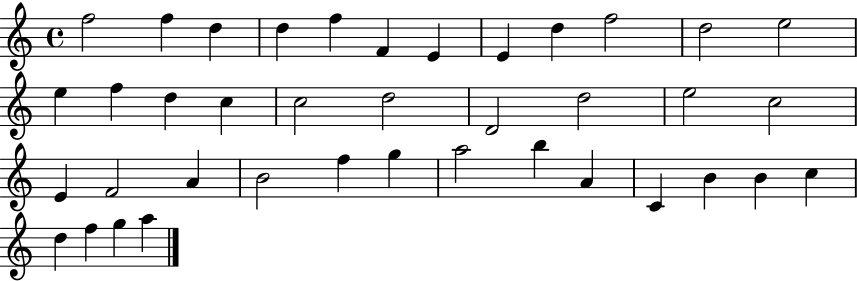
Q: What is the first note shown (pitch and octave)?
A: F5